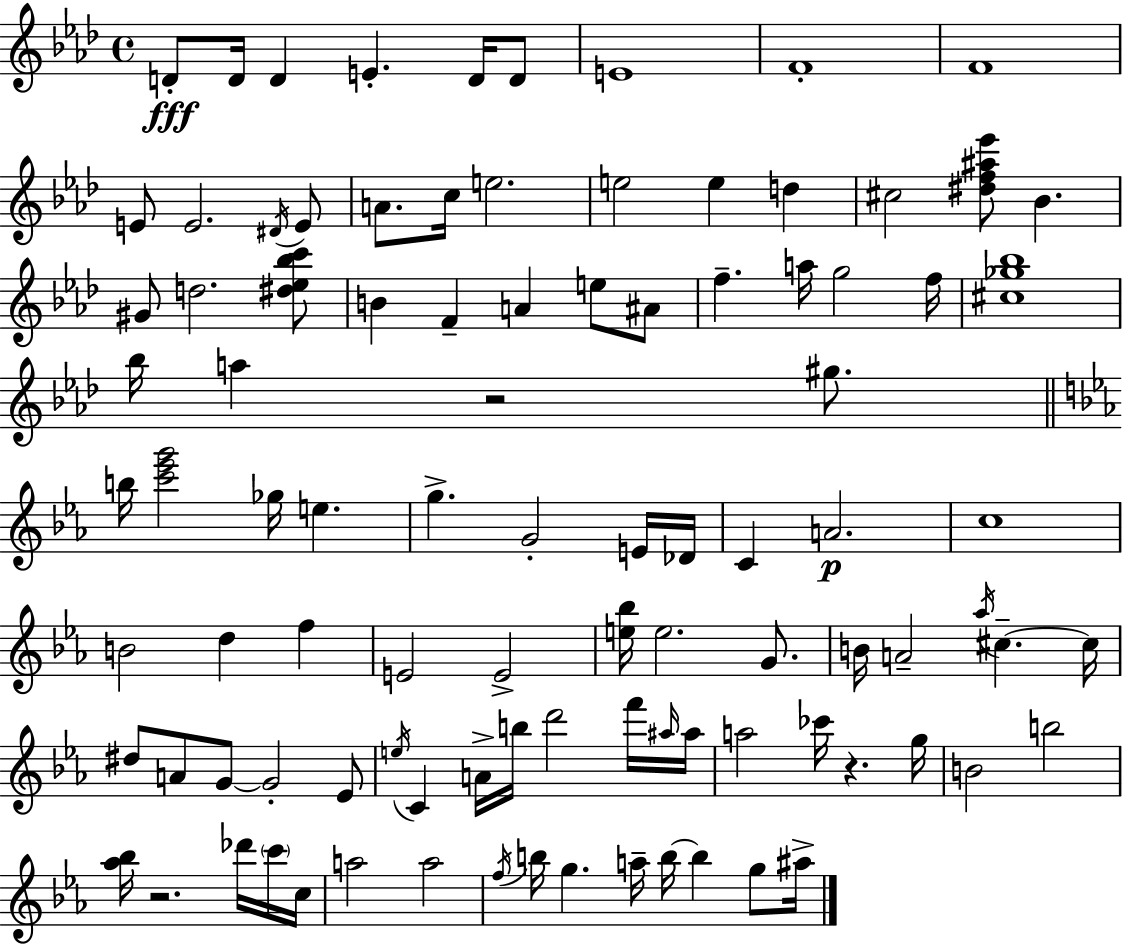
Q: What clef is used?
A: treble